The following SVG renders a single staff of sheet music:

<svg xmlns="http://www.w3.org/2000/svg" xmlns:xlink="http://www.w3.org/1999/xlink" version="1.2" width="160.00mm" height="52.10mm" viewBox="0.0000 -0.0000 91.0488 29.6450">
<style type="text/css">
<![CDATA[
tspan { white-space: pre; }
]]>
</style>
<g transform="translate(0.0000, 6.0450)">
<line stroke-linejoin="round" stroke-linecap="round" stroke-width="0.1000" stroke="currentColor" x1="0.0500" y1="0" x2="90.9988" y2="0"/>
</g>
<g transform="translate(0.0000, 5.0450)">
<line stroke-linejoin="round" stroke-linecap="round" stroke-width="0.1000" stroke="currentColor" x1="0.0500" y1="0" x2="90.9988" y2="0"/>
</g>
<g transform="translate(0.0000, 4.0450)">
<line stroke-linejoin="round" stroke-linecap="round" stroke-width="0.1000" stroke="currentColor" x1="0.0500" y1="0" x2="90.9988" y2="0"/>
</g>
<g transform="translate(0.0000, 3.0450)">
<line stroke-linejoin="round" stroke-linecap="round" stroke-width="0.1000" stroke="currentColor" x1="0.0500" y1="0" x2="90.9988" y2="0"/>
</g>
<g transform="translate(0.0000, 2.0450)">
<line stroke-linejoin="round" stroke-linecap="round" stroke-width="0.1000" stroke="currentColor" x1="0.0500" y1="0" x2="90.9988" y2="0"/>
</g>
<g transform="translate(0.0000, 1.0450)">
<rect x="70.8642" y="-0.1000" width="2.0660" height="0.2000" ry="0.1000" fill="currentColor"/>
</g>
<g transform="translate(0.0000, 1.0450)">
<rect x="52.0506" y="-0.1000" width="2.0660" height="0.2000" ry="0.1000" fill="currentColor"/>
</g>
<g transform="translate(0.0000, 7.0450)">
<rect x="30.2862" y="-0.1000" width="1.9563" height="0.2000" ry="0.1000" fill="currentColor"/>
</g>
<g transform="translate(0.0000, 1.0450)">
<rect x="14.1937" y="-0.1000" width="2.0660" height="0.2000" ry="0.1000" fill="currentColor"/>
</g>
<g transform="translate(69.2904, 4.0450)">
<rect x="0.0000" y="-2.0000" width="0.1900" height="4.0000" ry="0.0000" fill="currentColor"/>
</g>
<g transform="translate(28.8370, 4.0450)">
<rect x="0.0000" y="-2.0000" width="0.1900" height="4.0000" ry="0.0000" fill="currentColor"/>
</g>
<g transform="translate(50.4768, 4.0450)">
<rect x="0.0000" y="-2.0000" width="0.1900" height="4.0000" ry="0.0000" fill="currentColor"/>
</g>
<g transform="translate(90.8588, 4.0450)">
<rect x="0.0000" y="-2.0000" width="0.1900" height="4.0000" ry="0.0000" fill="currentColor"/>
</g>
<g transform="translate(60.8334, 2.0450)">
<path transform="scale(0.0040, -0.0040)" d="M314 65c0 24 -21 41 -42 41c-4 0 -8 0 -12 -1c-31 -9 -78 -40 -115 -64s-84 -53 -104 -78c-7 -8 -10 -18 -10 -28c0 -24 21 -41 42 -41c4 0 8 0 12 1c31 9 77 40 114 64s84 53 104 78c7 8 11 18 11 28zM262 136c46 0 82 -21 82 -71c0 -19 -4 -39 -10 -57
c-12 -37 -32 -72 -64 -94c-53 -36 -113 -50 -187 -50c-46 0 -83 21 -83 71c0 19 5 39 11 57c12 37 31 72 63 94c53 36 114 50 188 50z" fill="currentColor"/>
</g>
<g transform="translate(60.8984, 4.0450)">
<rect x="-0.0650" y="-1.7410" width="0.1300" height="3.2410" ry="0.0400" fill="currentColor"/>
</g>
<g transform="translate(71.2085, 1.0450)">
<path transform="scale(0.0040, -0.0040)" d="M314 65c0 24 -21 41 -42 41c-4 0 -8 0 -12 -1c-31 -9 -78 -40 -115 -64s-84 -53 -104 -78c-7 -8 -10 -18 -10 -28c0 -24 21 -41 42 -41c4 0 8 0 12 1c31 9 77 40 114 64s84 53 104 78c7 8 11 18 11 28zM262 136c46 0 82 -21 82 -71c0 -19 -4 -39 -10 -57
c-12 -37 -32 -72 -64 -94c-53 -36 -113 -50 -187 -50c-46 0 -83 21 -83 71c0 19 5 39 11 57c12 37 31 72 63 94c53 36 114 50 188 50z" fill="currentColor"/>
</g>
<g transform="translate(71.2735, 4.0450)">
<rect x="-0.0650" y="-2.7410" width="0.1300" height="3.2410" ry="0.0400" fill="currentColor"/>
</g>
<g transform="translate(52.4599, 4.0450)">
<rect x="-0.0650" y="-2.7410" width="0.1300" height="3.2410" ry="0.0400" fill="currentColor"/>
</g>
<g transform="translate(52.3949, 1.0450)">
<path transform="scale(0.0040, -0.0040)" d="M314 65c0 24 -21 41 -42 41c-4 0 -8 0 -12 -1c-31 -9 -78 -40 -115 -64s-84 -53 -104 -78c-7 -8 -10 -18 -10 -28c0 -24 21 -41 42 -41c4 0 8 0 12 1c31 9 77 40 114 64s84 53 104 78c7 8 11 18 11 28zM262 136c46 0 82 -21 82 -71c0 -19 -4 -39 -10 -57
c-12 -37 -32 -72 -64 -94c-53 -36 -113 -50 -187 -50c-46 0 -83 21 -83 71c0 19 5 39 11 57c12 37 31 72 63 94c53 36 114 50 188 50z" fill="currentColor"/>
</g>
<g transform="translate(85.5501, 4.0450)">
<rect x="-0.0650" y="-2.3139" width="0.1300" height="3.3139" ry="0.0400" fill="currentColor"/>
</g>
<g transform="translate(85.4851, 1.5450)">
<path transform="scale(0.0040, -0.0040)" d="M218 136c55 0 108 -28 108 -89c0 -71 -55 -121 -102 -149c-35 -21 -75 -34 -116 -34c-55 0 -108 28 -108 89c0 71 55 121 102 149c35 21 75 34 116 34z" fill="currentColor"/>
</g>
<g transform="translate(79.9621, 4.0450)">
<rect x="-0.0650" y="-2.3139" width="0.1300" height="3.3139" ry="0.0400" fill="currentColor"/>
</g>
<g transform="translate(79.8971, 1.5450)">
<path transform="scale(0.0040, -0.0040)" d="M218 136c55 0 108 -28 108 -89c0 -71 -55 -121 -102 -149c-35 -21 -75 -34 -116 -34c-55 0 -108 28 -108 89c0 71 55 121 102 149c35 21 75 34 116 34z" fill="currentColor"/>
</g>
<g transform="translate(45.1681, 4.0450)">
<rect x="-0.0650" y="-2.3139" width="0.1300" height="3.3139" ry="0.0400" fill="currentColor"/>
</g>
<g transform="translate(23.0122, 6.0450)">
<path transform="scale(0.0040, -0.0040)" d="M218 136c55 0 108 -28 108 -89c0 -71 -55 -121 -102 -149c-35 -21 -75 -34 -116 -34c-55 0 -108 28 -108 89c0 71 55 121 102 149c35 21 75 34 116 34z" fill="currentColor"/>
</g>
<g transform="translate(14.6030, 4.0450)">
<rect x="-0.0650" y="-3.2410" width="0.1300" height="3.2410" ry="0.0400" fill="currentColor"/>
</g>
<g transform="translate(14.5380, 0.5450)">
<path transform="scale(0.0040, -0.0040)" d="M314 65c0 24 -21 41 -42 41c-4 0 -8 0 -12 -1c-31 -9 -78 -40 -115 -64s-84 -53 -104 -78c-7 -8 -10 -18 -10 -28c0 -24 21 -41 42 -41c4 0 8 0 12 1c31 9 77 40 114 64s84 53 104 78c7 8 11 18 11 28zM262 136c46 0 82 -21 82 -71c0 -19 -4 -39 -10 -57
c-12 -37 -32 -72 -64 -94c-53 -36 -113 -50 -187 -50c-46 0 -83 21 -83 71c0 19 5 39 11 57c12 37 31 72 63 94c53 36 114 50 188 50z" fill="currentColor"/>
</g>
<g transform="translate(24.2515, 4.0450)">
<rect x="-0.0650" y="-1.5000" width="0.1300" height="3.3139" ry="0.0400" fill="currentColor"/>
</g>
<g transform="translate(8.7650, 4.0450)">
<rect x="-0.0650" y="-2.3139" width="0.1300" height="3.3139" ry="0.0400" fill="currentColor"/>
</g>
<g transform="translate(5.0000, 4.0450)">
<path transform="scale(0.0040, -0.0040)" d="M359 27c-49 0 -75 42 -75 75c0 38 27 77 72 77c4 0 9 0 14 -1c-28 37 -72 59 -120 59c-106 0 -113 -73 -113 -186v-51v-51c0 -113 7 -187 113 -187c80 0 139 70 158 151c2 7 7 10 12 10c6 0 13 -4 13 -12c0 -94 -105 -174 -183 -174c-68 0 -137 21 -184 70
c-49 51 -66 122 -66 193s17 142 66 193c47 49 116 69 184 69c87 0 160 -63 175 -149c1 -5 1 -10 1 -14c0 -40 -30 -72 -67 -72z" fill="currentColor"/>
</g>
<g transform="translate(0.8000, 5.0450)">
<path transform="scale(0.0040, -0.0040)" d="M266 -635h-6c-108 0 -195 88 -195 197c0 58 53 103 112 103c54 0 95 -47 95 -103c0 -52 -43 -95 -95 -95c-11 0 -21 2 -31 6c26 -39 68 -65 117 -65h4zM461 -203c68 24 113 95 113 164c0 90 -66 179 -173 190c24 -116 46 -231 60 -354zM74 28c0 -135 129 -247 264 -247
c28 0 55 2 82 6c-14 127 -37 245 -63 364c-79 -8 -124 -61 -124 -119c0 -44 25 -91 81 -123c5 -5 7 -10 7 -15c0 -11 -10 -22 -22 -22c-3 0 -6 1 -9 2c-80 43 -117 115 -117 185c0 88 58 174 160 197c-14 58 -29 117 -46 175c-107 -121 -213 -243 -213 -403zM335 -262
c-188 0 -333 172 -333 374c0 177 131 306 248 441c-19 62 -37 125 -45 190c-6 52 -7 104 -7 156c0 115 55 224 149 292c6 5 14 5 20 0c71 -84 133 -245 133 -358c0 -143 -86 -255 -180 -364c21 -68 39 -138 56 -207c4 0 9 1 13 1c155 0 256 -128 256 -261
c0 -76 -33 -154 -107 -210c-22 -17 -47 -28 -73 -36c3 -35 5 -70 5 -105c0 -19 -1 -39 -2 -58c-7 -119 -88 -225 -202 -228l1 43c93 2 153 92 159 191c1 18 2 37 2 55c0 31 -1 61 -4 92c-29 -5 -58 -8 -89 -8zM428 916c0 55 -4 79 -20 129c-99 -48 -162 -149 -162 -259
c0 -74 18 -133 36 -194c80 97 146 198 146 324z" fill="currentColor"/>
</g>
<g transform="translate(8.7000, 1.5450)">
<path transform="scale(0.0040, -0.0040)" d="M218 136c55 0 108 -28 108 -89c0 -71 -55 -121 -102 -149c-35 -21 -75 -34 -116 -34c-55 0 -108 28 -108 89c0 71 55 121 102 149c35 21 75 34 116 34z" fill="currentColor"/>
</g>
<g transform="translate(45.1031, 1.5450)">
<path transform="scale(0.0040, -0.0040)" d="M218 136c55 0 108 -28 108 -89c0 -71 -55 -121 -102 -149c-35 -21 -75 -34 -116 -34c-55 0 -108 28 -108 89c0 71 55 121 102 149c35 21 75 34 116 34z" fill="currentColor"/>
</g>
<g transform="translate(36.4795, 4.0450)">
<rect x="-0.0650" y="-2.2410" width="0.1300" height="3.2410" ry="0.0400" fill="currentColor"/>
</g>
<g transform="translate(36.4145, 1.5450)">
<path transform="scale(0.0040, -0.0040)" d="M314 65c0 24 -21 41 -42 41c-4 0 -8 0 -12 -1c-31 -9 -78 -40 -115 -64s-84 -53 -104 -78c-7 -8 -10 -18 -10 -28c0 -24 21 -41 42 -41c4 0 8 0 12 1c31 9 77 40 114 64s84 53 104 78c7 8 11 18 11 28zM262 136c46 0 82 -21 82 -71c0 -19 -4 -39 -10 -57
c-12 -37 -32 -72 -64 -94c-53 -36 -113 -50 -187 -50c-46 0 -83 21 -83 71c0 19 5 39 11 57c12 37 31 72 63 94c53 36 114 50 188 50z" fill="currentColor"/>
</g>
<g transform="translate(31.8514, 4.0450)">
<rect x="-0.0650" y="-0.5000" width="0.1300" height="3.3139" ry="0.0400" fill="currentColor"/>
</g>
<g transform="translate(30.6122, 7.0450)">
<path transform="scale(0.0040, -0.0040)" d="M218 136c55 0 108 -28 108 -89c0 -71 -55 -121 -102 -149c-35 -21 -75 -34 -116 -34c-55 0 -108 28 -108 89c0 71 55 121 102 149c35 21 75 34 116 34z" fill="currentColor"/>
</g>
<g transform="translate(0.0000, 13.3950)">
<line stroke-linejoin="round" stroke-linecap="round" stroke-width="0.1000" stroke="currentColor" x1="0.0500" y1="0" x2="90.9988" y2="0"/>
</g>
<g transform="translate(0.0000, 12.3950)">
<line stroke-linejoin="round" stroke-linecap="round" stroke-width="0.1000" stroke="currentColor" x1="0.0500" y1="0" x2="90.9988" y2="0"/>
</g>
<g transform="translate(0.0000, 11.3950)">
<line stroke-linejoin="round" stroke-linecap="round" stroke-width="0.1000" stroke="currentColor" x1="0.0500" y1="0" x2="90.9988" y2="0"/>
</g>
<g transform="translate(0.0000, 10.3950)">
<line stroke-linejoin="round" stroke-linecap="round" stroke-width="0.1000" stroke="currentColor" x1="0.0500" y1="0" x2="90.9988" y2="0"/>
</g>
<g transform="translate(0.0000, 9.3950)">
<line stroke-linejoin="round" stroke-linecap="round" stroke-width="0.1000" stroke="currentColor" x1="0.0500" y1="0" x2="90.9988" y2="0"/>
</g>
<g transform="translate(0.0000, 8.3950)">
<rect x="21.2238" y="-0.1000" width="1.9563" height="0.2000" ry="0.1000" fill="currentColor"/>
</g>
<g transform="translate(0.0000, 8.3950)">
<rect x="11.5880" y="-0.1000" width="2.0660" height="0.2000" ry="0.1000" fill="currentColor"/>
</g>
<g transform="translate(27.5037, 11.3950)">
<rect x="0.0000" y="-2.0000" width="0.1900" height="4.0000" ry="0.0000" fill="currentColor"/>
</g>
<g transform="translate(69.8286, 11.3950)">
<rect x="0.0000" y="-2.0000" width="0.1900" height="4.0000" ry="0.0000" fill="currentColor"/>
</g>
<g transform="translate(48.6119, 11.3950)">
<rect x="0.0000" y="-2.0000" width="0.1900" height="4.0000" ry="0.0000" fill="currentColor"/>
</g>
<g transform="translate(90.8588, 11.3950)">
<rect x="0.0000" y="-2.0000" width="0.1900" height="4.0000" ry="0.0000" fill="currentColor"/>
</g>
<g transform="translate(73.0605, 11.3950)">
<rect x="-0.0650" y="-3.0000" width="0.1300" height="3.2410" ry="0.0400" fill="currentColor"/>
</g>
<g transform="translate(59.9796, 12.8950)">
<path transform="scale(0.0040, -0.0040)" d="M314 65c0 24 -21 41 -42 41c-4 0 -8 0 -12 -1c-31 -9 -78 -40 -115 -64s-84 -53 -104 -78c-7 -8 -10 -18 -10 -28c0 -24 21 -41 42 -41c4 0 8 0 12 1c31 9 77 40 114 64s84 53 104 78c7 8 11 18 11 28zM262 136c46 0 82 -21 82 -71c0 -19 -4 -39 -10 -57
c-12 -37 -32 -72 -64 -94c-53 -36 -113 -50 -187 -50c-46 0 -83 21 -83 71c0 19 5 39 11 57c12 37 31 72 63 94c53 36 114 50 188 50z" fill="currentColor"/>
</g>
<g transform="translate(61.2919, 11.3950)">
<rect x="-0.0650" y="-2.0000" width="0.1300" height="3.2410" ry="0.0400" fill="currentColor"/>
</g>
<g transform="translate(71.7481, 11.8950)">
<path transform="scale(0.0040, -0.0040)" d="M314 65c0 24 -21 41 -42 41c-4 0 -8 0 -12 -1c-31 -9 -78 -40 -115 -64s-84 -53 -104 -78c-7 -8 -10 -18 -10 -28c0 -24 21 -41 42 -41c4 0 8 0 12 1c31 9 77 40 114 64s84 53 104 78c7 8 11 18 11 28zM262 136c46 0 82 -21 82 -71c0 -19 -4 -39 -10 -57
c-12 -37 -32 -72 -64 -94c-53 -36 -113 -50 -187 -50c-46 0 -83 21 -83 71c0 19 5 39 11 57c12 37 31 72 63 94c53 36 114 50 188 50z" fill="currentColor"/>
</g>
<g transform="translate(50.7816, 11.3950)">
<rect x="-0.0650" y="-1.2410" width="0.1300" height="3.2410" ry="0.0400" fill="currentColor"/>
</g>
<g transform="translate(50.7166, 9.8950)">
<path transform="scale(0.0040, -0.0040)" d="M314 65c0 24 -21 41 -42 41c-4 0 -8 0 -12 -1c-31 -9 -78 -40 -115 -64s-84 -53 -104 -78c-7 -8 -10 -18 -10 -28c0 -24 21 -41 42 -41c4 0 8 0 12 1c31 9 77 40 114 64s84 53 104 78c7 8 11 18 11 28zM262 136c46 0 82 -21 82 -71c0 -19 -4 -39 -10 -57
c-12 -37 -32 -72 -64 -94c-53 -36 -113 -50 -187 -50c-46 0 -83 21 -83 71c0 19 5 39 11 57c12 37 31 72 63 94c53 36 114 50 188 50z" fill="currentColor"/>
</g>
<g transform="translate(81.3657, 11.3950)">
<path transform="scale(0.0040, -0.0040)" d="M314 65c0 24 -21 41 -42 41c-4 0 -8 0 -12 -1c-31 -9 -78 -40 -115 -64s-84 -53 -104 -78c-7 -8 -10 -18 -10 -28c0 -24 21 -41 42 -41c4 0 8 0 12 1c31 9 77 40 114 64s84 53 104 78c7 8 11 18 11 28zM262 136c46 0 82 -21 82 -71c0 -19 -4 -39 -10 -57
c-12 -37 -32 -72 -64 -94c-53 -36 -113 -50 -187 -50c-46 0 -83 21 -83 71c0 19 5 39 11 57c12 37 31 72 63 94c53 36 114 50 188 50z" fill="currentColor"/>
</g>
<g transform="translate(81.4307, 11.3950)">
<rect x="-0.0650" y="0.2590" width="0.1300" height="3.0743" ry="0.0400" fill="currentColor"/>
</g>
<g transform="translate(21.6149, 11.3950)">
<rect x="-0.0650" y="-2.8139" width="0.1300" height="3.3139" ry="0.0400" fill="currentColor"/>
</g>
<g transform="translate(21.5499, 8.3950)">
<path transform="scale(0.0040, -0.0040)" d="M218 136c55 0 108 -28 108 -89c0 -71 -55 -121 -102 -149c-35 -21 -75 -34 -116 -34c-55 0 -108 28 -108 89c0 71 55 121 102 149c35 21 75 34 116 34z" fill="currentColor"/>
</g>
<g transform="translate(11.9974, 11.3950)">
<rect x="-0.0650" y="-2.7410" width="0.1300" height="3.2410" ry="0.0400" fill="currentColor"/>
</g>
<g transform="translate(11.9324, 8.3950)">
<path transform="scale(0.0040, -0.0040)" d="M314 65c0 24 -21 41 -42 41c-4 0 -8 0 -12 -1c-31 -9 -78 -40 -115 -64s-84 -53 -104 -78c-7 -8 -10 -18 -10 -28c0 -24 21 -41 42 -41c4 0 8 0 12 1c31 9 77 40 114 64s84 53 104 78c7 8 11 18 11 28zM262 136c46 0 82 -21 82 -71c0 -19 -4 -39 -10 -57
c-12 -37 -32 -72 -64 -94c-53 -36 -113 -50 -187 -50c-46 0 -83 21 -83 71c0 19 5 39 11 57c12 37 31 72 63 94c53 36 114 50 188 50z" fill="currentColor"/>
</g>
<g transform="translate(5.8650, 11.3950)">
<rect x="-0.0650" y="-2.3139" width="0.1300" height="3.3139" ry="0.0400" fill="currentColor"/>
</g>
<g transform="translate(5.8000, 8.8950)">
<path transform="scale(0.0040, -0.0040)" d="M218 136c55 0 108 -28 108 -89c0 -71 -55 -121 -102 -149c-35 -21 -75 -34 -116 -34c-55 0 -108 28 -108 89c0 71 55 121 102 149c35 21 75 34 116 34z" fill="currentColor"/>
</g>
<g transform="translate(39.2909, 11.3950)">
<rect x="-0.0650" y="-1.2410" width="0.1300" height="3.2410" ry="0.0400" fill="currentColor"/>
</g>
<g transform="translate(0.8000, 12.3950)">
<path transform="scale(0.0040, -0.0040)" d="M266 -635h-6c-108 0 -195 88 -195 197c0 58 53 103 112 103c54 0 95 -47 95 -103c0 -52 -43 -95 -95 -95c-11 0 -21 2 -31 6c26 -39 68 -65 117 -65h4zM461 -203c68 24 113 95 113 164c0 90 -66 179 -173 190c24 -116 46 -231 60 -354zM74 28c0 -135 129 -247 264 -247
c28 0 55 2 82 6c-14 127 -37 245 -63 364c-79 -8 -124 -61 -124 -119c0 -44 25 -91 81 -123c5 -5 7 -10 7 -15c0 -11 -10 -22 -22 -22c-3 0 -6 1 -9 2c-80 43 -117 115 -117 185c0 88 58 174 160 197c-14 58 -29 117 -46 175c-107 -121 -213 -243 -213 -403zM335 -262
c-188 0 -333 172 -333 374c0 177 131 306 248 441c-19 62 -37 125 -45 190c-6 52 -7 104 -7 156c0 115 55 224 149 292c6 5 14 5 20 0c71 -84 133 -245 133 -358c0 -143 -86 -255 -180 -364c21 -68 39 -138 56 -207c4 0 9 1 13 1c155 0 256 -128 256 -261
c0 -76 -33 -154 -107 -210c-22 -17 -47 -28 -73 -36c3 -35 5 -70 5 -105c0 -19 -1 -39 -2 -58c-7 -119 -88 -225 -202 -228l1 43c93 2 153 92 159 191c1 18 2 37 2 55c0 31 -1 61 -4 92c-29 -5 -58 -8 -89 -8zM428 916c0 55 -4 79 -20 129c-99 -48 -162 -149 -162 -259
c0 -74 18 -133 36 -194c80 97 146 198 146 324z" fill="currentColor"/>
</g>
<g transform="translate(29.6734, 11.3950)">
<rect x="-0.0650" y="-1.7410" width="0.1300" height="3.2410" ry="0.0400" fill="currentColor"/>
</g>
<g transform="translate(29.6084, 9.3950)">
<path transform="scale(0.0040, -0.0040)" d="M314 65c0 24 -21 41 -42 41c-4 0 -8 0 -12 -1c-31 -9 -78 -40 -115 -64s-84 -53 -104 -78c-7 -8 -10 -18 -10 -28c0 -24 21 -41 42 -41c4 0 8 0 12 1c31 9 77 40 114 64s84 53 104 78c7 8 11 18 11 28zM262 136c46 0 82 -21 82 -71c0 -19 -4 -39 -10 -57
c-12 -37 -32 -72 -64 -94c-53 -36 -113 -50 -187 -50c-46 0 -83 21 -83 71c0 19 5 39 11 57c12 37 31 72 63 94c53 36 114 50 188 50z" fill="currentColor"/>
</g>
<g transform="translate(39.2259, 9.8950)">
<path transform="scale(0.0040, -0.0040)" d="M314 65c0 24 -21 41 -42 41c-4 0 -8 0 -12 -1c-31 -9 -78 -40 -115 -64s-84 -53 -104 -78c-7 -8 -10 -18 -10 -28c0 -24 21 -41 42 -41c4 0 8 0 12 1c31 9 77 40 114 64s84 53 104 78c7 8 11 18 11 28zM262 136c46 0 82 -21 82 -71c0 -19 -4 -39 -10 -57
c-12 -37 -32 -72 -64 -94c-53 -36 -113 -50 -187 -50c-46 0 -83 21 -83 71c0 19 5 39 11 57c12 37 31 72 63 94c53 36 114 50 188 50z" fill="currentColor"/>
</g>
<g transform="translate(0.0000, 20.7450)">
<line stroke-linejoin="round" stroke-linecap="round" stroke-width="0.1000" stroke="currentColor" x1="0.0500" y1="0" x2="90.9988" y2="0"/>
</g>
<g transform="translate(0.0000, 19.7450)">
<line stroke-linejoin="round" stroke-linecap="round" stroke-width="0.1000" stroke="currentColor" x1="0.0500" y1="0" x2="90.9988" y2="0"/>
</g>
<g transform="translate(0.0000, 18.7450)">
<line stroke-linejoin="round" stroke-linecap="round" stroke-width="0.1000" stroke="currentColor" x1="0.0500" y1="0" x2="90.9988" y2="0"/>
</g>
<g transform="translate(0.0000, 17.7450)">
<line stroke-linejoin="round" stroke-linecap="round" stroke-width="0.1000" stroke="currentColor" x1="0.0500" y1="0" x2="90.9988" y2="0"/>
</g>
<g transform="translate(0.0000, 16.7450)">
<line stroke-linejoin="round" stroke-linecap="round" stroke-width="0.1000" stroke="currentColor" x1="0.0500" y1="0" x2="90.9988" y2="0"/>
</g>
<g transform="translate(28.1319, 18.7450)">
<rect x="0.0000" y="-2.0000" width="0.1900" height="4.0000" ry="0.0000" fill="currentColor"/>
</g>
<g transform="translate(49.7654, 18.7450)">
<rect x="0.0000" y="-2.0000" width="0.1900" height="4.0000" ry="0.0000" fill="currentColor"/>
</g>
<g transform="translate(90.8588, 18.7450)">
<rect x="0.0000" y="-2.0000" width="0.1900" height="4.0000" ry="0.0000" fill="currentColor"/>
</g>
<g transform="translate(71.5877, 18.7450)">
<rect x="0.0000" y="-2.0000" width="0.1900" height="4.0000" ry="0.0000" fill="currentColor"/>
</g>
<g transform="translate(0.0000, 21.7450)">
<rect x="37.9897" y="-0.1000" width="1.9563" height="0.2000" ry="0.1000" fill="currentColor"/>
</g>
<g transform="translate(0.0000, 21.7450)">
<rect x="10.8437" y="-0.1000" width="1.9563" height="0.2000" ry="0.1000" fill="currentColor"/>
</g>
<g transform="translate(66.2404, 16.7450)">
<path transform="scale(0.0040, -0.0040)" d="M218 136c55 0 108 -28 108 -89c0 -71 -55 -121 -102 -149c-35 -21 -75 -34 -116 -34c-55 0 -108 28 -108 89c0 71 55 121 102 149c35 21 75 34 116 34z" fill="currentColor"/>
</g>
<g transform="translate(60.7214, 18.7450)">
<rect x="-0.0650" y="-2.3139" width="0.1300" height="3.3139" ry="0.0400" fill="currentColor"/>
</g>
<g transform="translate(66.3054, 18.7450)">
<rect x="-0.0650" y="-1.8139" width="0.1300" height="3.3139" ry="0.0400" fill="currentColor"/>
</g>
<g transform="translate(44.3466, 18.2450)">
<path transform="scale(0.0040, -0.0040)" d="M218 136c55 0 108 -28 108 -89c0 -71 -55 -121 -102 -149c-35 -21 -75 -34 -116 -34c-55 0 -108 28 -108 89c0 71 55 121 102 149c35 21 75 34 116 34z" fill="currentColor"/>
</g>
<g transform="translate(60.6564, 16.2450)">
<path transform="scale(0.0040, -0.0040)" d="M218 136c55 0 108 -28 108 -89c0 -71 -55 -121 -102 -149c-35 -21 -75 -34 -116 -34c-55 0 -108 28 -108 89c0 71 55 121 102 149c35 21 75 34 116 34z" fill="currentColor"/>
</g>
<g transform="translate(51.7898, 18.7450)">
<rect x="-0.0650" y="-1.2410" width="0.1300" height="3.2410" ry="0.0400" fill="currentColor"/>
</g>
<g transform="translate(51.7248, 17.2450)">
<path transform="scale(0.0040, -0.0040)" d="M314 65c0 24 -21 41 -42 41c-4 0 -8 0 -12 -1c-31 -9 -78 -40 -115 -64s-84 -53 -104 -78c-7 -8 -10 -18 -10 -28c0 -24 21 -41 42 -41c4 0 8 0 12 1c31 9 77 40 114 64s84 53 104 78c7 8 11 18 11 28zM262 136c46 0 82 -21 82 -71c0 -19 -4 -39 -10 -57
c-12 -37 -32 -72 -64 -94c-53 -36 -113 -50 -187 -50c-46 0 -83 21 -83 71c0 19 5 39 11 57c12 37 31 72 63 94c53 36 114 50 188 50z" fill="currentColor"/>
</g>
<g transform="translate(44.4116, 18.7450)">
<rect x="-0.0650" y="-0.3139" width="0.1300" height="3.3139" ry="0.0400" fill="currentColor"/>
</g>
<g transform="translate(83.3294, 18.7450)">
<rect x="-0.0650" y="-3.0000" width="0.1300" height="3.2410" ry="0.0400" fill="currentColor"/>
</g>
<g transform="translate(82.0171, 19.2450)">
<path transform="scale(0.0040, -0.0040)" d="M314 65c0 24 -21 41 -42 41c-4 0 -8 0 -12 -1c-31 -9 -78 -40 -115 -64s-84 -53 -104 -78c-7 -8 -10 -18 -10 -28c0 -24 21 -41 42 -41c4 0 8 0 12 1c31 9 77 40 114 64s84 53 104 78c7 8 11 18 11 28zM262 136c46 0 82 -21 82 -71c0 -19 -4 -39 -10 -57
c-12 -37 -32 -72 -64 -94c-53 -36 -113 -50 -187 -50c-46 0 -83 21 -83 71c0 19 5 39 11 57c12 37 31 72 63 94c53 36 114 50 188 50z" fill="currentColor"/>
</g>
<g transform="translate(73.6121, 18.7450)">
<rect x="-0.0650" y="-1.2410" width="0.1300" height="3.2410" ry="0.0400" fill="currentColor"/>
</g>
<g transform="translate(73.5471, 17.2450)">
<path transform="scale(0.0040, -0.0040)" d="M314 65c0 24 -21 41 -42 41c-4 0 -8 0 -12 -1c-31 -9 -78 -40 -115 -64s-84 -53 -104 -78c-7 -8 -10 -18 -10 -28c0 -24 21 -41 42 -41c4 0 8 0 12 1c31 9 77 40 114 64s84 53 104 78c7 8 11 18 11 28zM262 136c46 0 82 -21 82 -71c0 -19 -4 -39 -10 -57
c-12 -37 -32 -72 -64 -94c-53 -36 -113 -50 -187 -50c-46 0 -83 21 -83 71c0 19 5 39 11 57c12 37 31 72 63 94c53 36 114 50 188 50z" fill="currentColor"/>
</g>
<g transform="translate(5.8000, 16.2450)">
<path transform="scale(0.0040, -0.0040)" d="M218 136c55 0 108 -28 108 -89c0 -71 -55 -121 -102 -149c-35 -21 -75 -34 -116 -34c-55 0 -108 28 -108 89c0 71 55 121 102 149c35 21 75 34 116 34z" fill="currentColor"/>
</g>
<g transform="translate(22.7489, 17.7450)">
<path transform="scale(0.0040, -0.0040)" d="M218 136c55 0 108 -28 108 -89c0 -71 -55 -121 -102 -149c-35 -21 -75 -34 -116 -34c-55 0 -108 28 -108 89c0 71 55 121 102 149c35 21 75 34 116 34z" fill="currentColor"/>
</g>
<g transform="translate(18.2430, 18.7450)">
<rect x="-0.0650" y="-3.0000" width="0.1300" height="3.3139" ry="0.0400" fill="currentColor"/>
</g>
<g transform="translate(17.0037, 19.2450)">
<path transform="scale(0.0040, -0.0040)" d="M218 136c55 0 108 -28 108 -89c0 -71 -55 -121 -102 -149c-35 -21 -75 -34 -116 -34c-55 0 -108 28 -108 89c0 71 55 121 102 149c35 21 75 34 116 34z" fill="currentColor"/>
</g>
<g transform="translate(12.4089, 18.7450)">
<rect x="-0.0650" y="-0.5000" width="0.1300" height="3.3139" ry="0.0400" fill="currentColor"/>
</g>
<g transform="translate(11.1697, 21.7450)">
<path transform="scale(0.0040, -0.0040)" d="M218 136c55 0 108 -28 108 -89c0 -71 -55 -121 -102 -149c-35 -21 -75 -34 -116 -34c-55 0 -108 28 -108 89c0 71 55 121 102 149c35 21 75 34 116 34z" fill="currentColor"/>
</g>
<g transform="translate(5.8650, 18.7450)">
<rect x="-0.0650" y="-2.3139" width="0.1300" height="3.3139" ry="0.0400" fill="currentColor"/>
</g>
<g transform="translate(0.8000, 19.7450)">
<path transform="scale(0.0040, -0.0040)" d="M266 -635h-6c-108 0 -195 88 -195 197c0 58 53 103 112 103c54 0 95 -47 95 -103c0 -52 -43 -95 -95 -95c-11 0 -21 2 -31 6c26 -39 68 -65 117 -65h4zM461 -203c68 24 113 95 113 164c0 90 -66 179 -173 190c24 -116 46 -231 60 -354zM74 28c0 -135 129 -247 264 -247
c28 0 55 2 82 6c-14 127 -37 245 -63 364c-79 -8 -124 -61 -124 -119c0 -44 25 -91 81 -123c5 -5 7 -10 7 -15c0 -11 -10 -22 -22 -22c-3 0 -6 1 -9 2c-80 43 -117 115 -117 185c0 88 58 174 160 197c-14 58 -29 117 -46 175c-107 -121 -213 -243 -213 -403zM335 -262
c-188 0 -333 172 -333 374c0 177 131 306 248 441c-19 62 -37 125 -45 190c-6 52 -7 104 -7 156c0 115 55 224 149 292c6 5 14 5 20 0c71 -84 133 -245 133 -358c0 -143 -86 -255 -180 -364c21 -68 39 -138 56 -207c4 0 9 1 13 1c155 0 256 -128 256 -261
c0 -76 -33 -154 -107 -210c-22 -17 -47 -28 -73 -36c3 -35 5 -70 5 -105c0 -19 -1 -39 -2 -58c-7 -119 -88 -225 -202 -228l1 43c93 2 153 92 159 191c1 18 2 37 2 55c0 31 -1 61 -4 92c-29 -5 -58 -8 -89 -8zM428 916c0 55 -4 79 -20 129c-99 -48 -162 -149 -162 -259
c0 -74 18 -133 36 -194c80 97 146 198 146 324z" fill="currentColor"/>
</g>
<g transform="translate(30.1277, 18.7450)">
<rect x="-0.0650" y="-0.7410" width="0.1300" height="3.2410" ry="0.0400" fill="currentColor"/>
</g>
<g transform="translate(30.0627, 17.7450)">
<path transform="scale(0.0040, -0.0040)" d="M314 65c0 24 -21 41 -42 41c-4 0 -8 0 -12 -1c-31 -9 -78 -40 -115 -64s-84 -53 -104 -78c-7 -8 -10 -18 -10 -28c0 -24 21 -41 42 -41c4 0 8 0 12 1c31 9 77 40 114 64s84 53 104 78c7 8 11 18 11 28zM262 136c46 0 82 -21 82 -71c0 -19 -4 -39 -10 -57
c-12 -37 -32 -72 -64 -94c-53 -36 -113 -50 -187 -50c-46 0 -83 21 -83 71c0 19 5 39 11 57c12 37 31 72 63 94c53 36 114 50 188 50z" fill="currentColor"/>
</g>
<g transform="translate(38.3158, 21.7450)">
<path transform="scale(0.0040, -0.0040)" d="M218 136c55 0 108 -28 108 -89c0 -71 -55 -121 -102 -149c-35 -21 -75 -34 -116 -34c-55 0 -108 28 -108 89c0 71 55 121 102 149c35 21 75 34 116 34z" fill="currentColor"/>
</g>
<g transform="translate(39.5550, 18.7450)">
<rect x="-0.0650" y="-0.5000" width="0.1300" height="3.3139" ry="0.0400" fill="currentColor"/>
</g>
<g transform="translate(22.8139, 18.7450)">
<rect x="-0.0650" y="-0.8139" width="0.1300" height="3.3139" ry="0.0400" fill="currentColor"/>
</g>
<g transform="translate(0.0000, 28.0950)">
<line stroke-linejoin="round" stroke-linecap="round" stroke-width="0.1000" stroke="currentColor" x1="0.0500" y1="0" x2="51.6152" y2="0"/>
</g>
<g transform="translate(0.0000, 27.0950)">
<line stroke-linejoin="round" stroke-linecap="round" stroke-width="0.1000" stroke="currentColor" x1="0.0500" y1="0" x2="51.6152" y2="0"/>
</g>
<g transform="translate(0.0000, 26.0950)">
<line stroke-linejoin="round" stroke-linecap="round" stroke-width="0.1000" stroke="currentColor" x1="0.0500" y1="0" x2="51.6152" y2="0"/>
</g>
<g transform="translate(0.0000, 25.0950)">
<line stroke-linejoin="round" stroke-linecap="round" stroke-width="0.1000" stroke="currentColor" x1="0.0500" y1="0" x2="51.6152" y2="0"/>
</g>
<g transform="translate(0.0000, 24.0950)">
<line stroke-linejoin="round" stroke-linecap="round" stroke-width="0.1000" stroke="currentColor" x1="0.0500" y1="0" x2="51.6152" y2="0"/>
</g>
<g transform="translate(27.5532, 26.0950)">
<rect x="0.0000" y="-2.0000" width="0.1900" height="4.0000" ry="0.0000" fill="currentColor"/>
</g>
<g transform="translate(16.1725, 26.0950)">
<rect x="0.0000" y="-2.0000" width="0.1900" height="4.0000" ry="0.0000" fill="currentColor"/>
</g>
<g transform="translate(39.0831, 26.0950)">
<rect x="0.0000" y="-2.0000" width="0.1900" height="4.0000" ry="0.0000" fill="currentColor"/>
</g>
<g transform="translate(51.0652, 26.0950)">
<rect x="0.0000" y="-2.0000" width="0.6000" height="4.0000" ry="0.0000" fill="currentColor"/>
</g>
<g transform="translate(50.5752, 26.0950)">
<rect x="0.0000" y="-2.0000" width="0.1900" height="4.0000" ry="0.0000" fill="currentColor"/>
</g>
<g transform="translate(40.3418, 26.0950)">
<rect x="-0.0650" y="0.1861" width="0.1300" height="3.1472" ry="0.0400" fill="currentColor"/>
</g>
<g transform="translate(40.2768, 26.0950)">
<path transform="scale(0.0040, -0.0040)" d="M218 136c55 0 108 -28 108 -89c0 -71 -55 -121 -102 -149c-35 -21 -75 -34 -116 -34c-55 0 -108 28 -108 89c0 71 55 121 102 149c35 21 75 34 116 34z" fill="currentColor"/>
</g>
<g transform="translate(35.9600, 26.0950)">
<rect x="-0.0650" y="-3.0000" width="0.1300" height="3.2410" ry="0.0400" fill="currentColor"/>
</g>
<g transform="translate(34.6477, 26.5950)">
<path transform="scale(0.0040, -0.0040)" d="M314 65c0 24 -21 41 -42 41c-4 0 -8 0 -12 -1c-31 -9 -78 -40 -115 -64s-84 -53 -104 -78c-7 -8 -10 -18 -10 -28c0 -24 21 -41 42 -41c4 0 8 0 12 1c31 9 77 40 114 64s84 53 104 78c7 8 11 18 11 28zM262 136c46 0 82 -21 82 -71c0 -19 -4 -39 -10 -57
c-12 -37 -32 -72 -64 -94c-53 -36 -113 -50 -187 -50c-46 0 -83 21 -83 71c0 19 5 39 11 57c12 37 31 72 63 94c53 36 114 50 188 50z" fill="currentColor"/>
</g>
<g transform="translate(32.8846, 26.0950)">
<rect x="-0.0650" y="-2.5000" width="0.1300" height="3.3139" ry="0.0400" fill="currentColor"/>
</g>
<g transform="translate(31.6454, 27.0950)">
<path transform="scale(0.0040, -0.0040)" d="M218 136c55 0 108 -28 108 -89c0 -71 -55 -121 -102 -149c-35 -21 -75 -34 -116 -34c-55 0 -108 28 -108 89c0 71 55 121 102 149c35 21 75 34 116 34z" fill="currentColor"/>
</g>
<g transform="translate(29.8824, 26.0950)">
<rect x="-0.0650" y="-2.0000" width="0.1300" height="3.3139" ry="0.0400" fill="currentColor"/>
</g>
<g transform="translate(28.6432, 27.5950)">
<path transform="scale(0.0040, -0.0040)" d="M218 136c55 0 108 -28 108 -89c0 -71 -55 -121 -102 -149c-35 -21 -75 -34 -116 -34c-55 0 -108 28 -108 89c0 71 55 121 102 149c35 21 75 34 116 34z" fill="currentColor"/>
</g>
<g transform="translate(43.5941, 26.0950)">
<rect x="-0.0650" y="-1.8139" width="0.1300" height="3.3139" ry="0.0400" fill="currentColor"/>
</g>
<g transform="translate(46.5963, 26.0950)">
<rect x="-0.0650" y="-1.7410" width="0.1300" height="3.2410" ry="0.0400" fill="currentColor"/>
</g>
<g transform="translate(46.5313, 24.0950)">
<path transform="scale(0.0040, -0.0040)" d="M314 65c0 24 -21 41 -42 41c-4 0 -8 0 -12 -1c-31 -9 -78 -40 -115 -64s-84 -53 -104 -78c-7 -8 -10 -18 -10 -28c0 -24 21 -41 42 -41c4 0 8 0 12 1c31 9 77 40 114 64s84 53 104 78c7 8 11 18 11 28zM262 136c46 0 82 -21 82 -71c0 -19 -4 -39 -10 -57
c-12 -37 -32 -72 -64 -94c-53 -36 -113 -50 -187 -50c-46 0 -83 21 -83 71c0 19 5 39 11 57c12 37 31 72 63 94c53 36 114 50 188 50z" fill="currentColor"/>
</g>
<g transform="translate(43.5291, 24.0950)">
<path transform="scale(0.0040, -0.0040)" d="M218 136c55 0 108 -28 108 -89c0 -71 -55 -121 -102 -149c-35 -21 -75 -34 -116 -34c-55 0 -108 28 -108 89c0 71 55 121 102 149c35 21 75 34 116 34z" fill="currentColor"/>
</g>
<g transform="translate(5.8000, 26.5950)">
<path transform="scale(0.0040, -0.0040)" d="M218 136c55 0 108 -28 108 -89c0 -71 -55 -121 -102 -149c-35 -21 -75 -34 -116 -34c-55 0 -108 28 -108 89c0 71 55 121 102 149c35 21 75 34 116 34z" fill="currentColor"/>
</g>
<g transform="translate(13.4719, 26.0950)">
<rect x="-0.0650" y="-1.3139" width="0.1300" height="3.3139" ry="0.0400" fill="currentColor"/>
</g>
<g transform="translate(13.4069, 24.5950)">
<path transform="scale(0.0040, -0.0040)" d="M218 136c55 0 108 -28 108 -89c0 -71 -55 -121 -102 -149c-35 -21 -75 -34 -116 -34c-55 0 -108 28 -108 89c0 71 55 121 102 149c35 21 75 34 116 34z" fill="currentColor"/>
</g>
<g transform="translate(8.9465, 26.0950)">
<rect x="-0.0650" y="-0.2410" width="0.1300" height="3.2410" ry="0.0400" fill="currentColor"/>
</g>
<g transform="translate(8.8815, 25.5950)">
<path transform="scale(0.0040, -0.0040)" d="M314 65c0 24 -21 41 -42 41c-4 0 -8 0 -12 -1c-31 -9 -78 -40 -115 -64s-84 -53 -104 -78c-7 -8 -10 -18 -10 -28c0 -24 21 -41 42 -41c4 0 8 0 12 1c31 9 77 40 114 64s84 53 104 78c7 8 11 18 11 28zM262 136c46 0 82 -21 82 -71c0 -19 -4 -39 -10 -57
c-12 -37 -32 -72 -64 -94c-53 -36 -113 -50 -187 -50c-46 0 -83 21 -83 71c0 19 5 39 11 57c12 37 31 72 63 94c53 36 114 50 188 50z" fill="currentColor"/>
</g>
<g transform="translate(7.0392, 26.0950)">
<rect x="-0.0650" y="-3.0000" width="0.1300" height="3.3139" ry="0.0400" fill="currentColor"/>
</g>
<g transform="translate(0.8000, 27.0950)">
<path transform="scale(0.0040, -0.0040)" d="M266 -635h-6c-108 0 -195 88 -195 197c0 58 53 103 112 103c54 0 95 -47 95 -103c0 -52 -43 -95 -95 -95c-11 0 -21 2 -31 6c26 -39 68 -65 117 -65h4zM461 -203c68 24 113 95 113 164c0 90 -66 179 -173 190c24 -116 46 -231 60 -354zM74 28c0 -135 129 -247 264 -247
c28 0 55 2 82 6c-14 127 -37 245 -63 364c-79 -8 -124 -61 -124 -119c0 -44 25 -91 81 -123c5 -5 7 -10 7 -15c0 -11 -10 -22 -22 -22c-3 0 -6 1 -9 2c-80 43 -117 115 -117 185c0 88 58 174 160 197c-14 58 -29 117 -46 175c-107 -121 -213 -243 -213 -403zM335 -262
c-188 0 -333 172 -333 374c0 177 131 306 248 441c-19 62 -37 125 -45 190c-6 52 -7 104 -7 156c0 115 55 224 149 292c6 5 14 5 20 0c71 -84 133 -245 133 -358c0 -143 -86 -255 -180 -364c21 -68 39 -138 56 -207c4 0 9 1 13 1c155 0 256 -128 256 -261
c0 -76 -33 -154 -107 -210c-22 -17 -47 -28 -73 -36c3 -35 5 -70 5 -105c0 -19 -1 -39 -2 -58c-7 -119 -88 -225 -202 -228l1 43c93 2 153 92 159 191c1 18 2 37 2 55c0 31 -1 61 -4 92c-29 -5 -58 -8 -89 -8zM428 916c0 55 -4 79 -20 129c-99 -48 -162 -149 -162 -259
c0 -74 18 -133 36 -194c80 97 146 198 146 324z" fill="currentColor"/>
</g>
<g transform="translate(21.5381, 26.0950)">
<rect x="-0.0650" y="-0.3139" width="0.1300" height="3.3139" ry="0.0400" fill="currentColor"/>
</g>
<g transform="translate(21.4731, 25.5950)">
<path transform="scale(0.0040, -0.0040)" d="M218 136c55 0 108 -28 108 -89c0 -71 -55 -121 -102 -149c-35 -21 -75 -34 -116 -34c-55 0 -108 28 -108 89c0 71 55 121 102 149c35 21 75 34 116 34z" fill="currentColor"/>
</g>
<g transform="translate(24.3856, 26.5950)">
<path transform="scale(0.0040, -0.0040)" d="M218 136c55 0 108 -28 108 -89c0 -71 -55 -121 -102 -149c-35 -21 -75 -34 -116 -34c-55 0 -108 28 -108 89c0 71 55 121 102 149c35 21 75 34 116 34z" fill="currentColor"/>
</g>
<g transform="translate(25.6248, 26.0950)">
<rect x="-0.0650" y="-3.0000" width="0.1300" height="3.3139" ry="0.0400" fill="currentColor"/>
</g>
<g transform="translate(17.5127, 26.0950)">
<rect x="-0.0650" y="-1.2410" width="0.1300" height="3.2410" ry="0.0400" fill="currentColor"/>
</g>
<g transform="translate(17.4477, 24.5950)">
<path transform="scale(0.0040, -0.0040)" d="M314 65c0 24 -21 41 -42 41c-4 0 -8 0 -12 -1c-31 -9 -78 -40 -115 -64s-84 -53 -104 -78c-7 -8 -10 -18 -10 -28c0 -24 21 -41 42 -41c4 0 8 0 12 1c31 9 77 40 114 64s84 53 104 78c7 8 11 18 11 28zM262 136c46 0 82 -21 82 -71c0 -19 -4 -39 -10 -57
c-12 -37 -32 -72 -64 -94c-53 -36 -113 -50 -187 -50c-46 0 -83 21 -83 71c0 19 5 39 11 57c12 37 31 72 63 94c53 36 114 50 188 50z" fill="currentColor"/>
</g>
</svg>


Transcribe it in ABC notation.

X:1
T:
M:C
L:1/8
K:C
g2 b4 E2 | C2 g4 g2 | a4 f4 | a4 g2 g2 |
g2 a4 a2 | f4 e4 | e4 F4 | A4 B4 |
g2 C2 A2 d2 | d4 C2 c2 | e4 g2 f2 | e4 A4 |
A2 c4 e2 | e4 c2 A2 | F2 G2 A4 | B2 f2 f4 |]